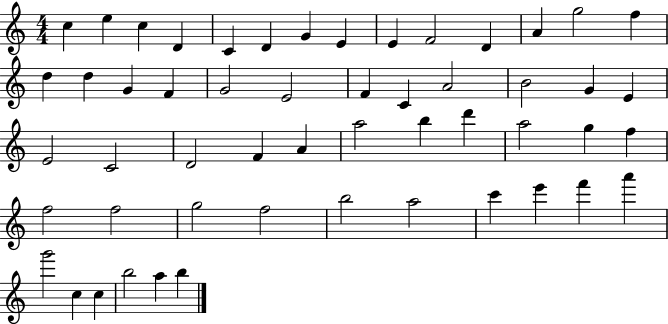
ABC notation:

X:1
T:
M:4/4
L:1/8
K:C
c2 e2 c2 D2 | C2 D2 G2 E2 | E2 F4 D2 | A2 g4 f2 |
d2 d2 G2 F2 | G4 E4 | F2 C2 A4 | B4 G2 E2 |
E4 C4 | D4 F2 A2 | a4 b2 d'2 | a4 g2 f2 |
f4 f4 | g4 f4 | b4 a4 | c'2 e'2 f'2 a'2 |
g'4 c2 c2 | b4 a2 b2 |]